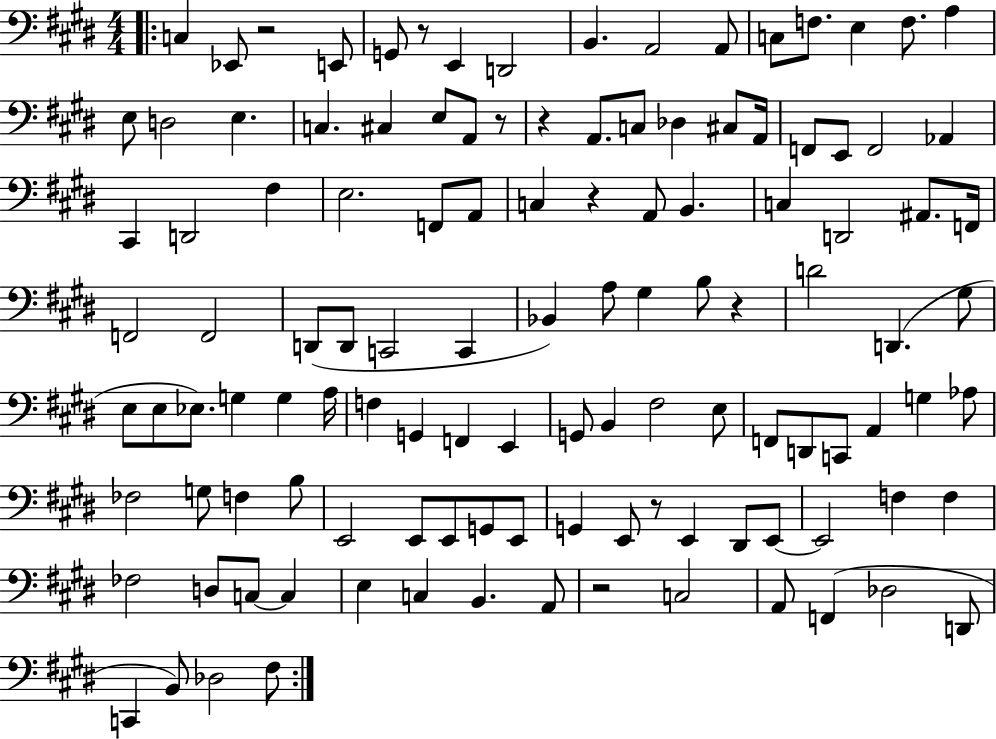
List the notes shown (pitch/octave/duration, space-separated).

C3/q Eb2/e R/h E2/e G2/e R/e E2/q D2/h B2/q. A2/h A2/e C3/e F3/e. E3/q F3/e. A3/q E3/e D3/h E3/q. C3/q. C#3/q E3/e A2/e R/e R/q A2/e. C3/e Db3/q C#3/e A2/s F2/e E2/e F2/h Ab2/q C#2/q D2/h F#3/q E3/h. F2/e A2/e C3/q R/q A2/e B2/q. C3/q D2/h A#2/e. F2/s F2/h F2/h D2/e D2/e C2/h C2/q Bb2/q A3/e G#3/q B3/e R/q D4/h D2/q. G#3/e E3/e E3/e Eb3/e. G3/q G3/q A3/s F3/q G2/q F2/q E2/q G2/e B2/q F#3/h E3/e F2/e D2/e C2/e A2/q G3/q Ab3/e Fb3/h G3/e F3/q B3/e E2/h E2/e E2/e G2/e E2/e G2/q E2/e R/e E2/q D#2/e E2/e E2/h F3/q F3/q Fb3/h D3/e C3/e C3/q E3/q C3/q B2/q. A2/e R/h C3/h A2/e F2/q Db3/h D2/e C2/q B2/e Db3/h F#3/e